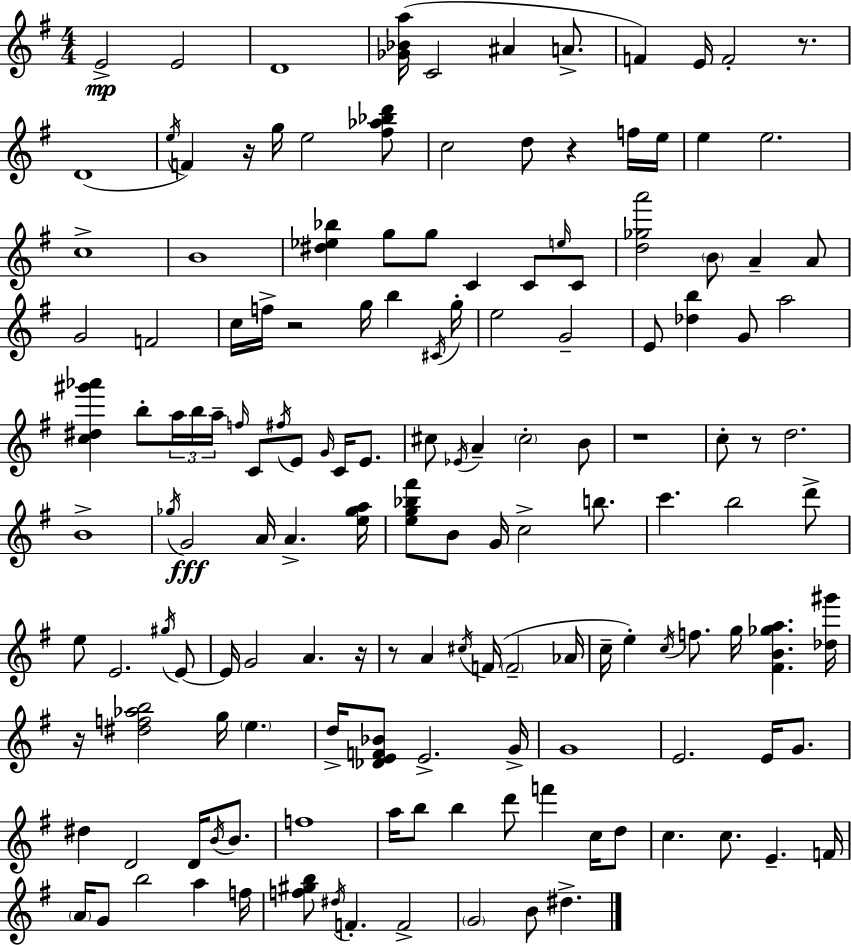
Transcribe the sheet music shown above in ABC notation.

X:1
T:
M:4/4
L:1/8
K:Em
!mp!!accent!E4 E4 | D8 | ([_G_Ba]/2 C4 ^A2 !accent!=A3/2 | =F2) E/2 .=F4 z3/2 |
(D8 | {/e/2} =F2) z/2 g/2 e4 [^f_a_bd'] | c4 d z2 =f/2 e/2 | e2 e6 |
!accent!c8 | B8 | [^d_e_b]2 g g C2 C {=e/2} C | [d_ga']4 B !tenuto!A2 A |
G4 =F4 | c/2 !accent!=f/2 z4 g/2 b2 {/^C/2} .g/2 | e4 !tenuto!G4 | E [_db]2 G a4 |
[c^d^g'_a']2 .b (3=a/2 b/2 !tenuto!=a/2 {=f/2} C {/^f/2} E {=G/2} C/2 E3/2 | ^c {/_E/2} !tenuto!A2 .^c4 B | z8 | .c z d6 |
!accent!B8 | {/_g/2} !fff!=G4 A/2 !accent!A3 [e_ga]/2 | [eg_bf'] =B G/2 !accent!c4 =b3/2 | c'3 b4 !accent!d' |
e E6 {/^g/2} E- | E/2 G4 A3 z/2 | z A2 {/^c/2} (=F/2 !tenuto!=F4 _A/2 | !tenuto!c/2 .e2) {/c/2} =f3/2 g/2 [^FB_ga]3 [_d^g']/2 |
z/2 [^d=f_ab]4 g/2 e3 | !accent!d/2 [_DE=F_B] !accent!E6 !accent!G/2 | G8 | E6 E/2 G3/2 |
^d2 =D4 =D/2 {/B/2} B3/2 | =f8 | a/2 b b2 d' =f'2 c/2 d | c3 c3/2 !tenuto!E3 =F/2 |
A/2 G b4 a2 =f/2 | [=f^gb] {/^d/2} .=F3 !accent!=F4 | G4 B !accent!^d3 |]